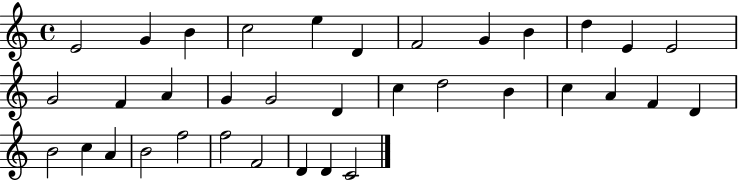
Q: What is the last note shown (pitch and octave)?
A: C4